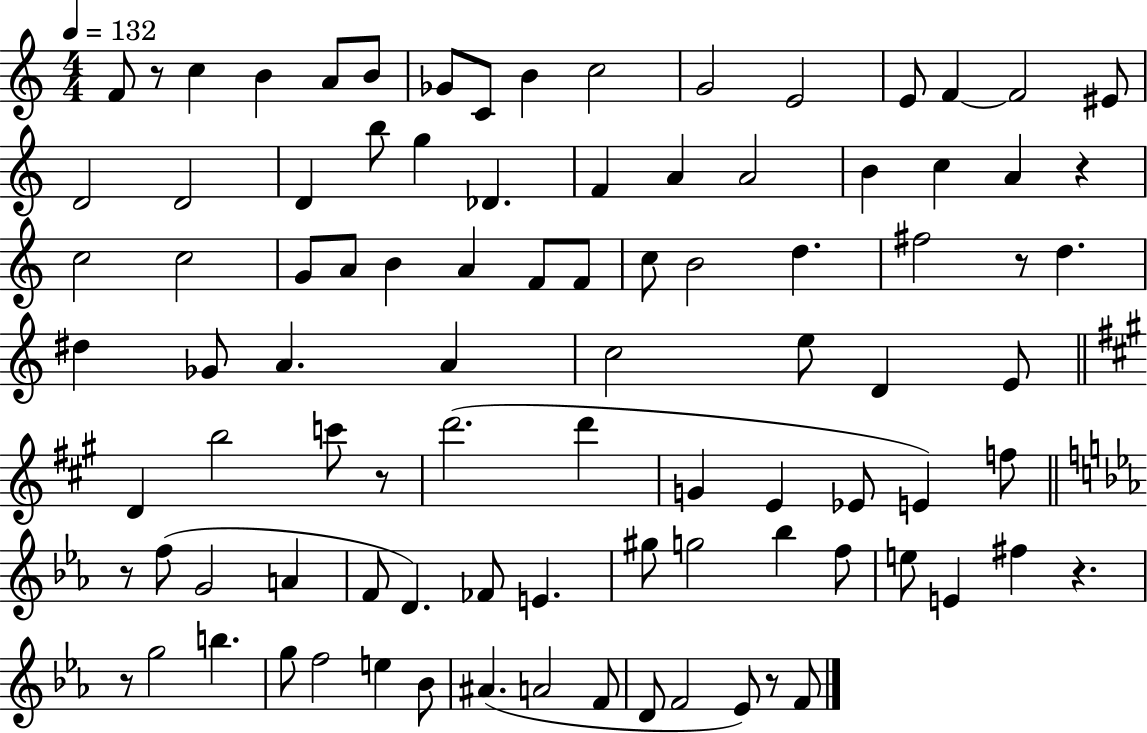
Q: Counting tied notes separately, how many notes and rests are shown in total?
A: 93